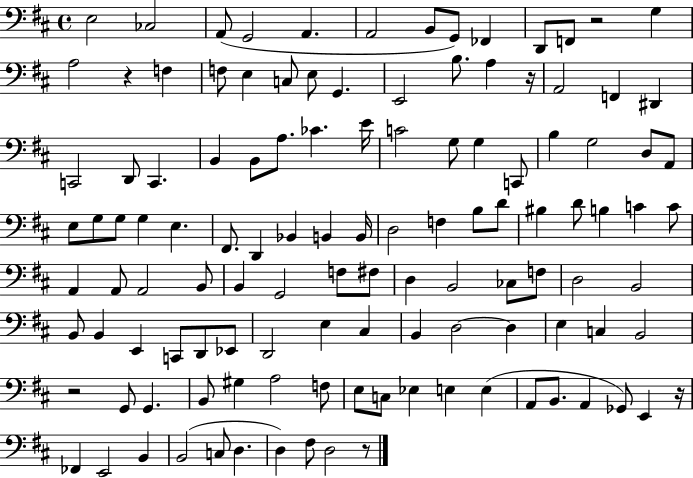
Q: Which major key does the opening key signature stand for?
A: D major